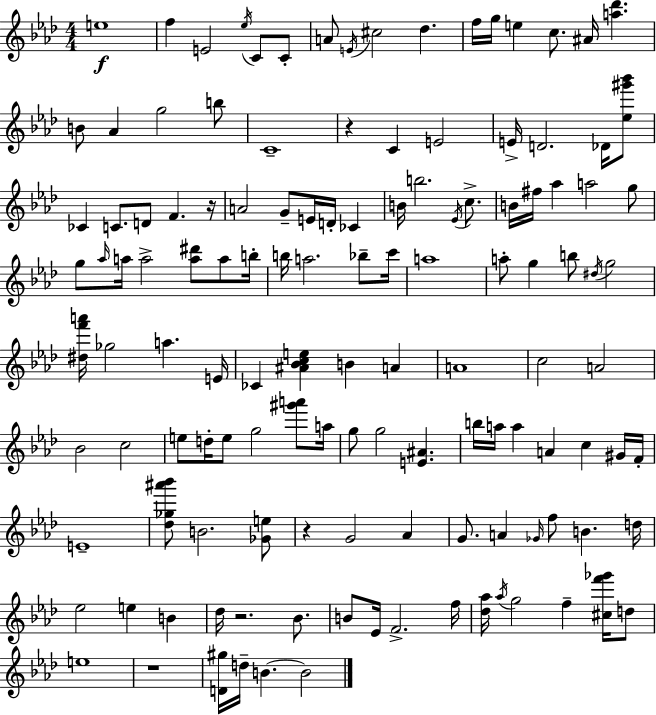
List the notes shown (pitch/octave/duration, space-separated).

E5/w F5/q E4/h {Eb5/s} C4/e C4/e A4/e {E4/s} C#5/h Db5/q. F5/s G5/s E5/q C5/e. A#4/s [A5,Db6]/q. B4/e Ab4/q G5/h B5/e C4/w R/q C4/q E4/h E4/s D4/h. Db4/s [Eb5,G#6,Bb6]/e Cb4/q C4/e. D4/e F4/q. R/s A4/h G4/e E4/s D4/s Cb4/q B4/s B5/h. {Eb4/s} C5/e. B4/s F#5/s Ab5/q A5/h G5/e G5/e {Ab5/s} A5/s A5/h [A5,D#6]/e A5/e B5/s B5/s A5/h. Bb5/e C6/s A5/w A5/e G5/q B5/e {D#5/s} G5/h [D#5,F6,A6]/s Gb5/h A5/q. E4/s Cb4/q [A#4,Bb4,C5,E5]/q B4/q A4/q A4/w C5/h A4/h Bb4/h C5/h E5/e D5/s E5/e G5/h [G#6,A6]/e A5/s G5/e G5/h [E4,A#4]/q. B5/s A5/s A5/q A4/q C5/q G#4/s F4/s E4/w [Db5,Gb5,A#6,Bb6]/e B4/h. [Gb4,E5]/e R/q G4/h Ab4/q G4/e. A4/q {Gb4/s} F5/e B4/q. D5/s Eb5/h E5/q B4/q Db5/s R/h. Bb4/e. B4/e Eb4/s F4/h. F5/s [Db5,Ab5]/s {Ab5/s} G5/h F5/q [C#5,F6,Gb6]/s D5/e E5/w R/w [D4,G#5]/s D5/s B4/q. B4/h